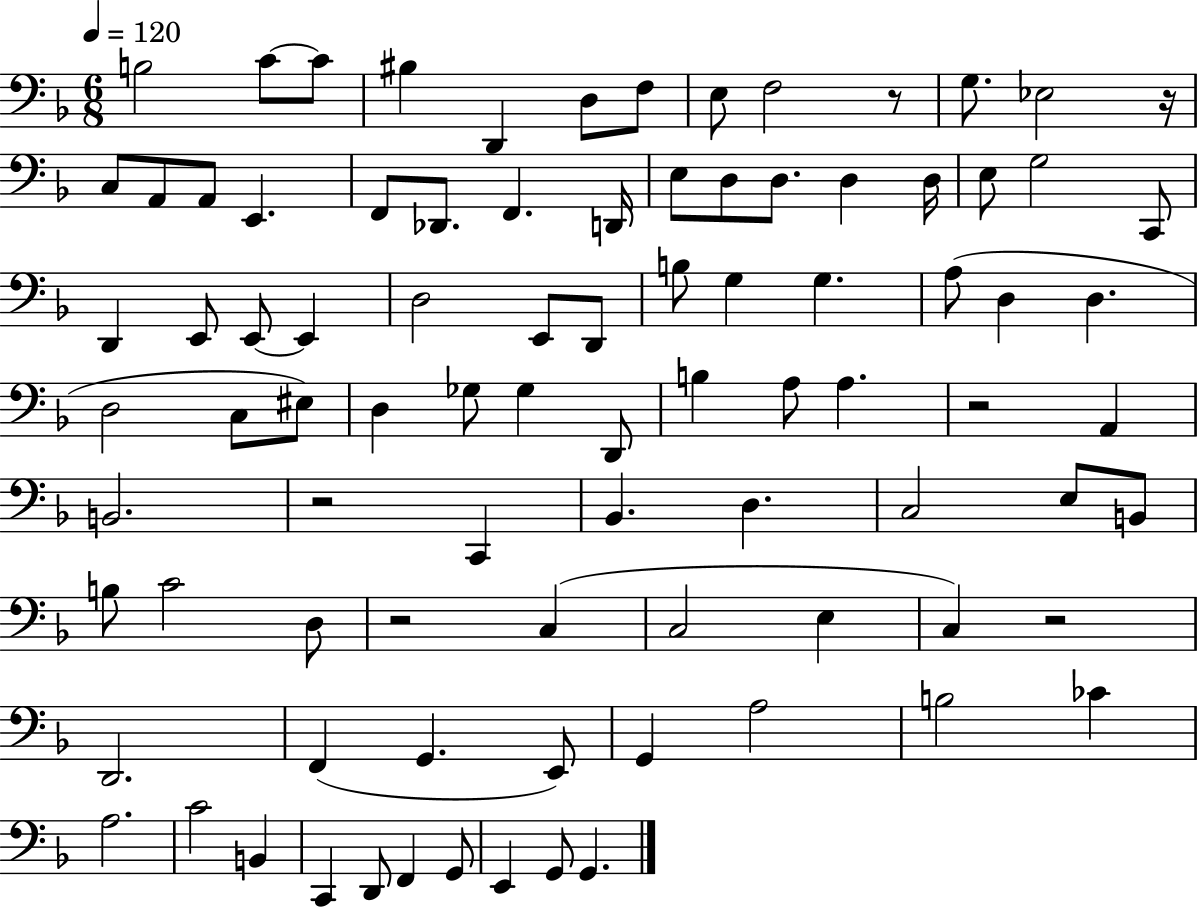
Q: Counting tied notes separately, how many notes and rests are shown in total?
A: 89